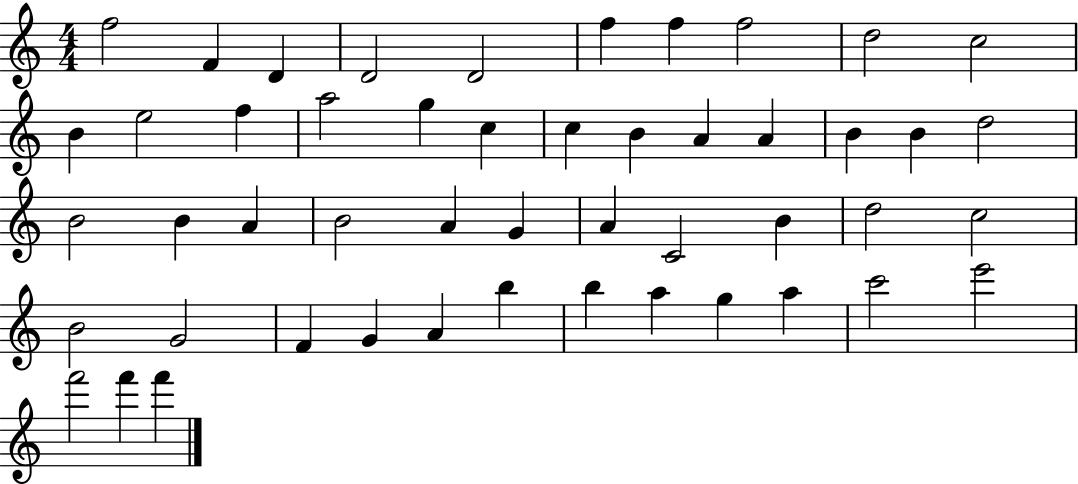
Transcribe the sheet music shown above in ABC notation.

X:1
T:
M:4/4
L:1/8
K:C
f4 F2 D2 | D4 D4 | f2 f2 f4 | d4 c4 |
B2 e4 f2 | a4 g2 c2 | c2 B2 A2 A2 | B2 B2 d4 |
B4 B2 A2 | B4 A2 G2 | A2 C4 B2 | d4 c4 |
B4 G4 | F2 G2 A2 b2 | b2 a2 g2 a2 | c'4 e'4 |
f'4 f'2 f'2 |]